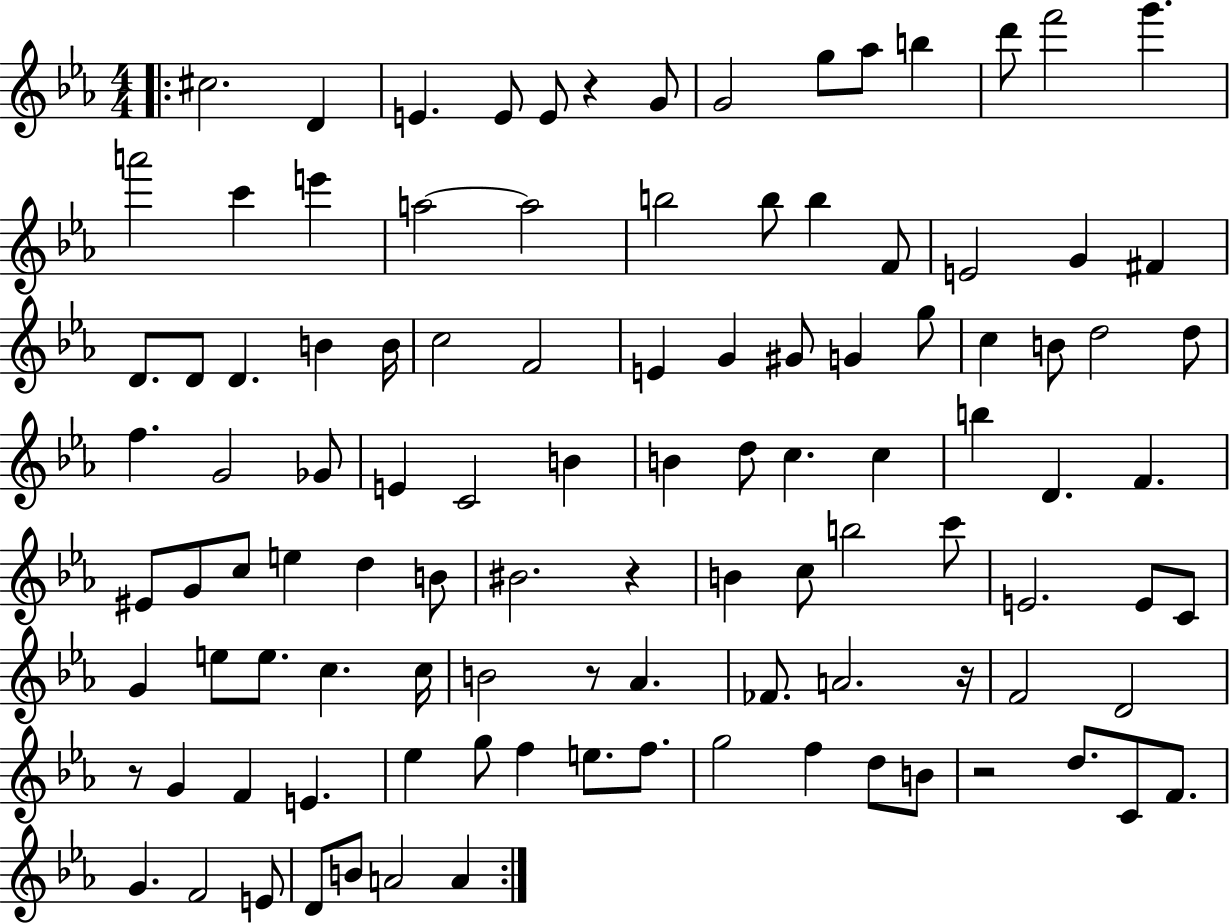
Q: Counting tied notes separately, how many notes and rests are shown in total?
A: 107